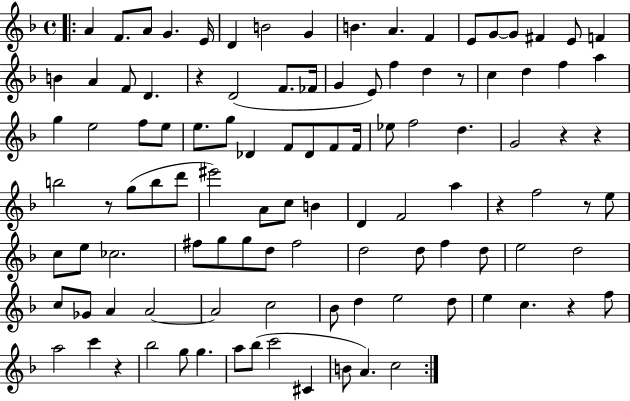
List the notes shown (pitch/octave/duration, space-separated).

A4/q F4/e. A4/e G4/q. E4/s D4/q B4/h G4/q B4/q. A4/q. F4/q E4/e G4/e G4/e F#4/q E4/e F4/q B4/q A4/q F4/e D4/q. R/q D4/h F4/e. Fb4/s G4/q E4/e F5/q D5/q R/e C5/q D5/q F5/q A5/q G5/q E5/h F5/e E5/e E5/e. G5/e Db4/q F4/e Db4/e F4/e F4/s Eb5/e F5/h D5/q. G4/h R/q R/q B5/h R/e G5/e B5/e D6/e E#6/h A4/e C5/e B4/q D4/q F4/h A5/q R/q F5/h R/e E5/e C5/e E5/e Cb5/h. F#5/e G5/e G5/e D5/e F#5/h D5/h D5/e F5/q D5/e E5/h D5/h C5/e Gb4/e A4/q A4/h A4/h C5/h Bb4/e D5/q E5/h D5/e E5/q C5/q. R/q F5/e A5/h C6/q R/q Bb5/h G5/e G5/q. A5/e Bb5/e C6/h C#4/q B4/e A4/q. C5/h